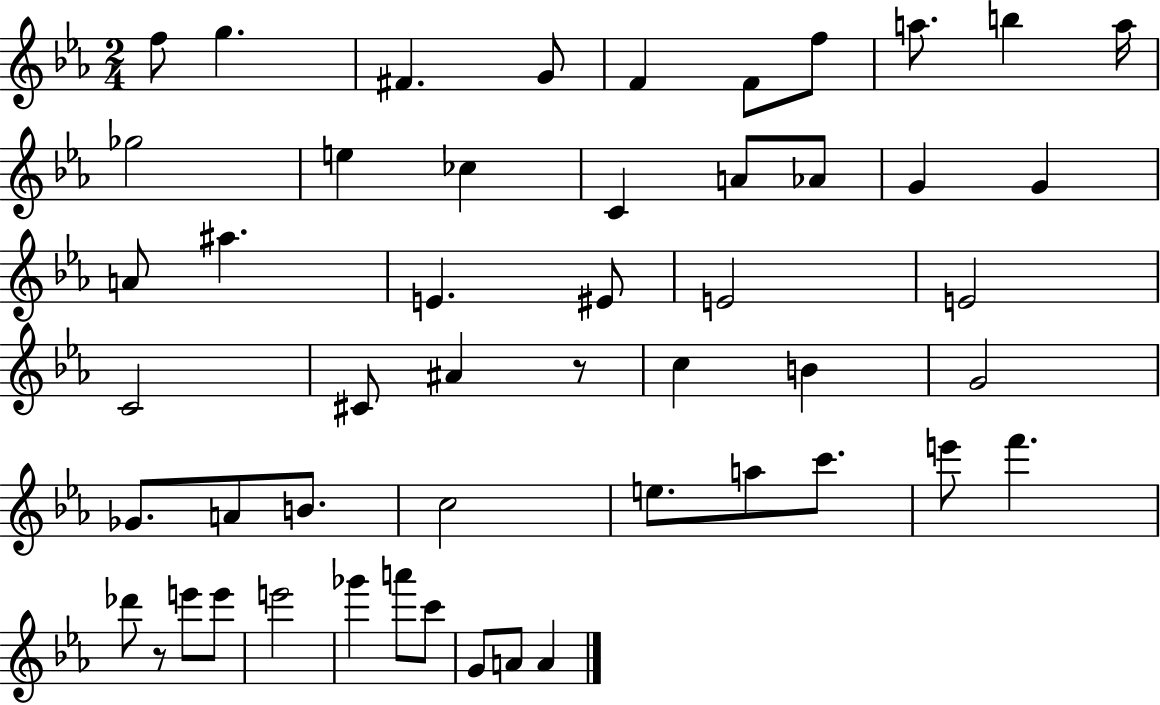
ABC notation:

X:1
T:
M:2/4
L:1/8
K:Eb
f g3 | ^F3 G | F2 F f | =a3/2 =b2 =a/2 |
_g4 | =e2 _c2 | C2 =A _A | G2 G2 |
=A ^a3 | =E3 ^E | =E4 | =E4 |
C4 | ^C ^A2 z | c2 =B2 | G4 |
_G3/2 =A =B3/2 | c4 | =e3/2 =a c'3/2 | =e' f'3 |
_d' z =e' =e' | =e'4 | _g'2 =a' c' | G =A =A2 |]